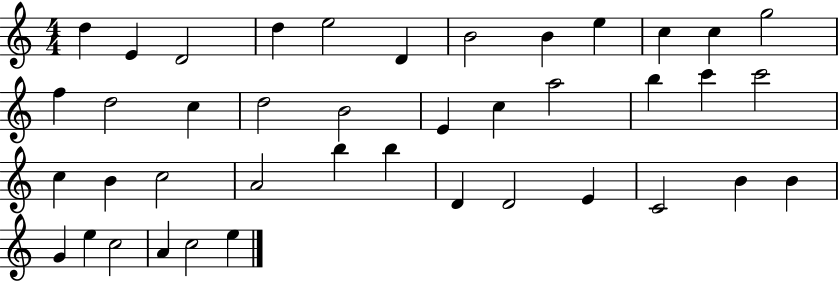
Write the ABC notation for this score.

X:1
T:
M:4/4
L:1/8
K:C
d2 E2 D4 | d2 e4 D2 | B4 B2 e2 | c2 c2 g4 |
f2 d4 c2 | d4 B4 | E2 c2 a4 | b2 c'2 c'4 |
c2 B2 c4 | A4 b2 b2 | D2 D4 E2 | C4 B2 B2 |
G2 e2 c4 | A2 c4 e2 |]